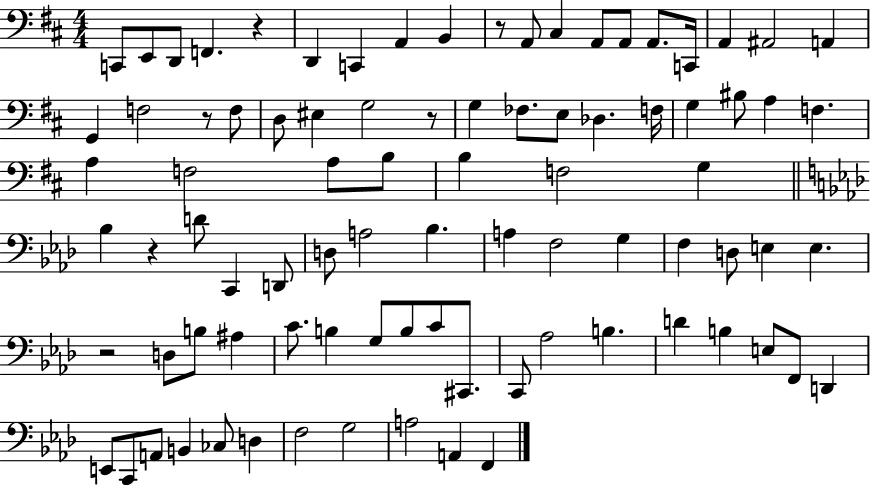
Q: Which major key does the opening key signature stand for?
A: D major